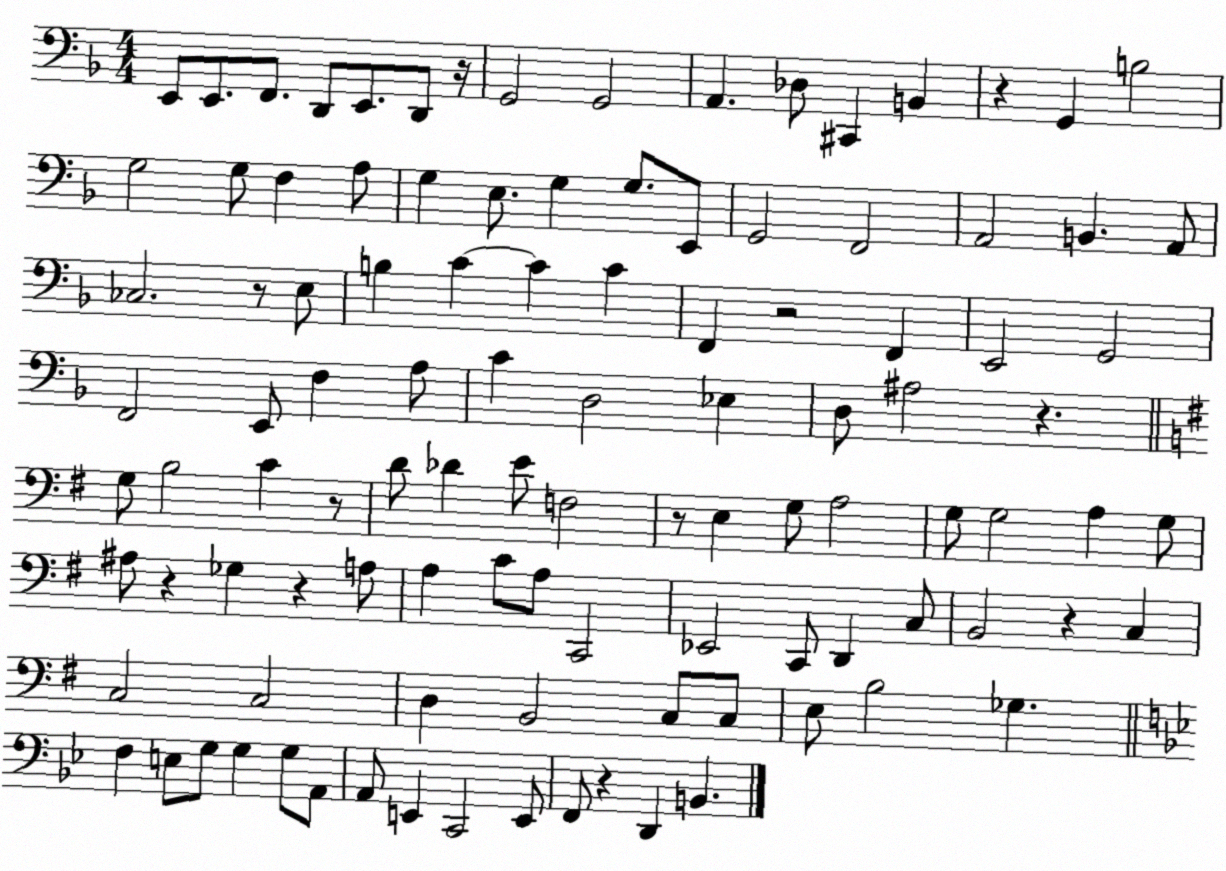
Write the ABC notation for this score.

X:1
T:
M:4/4
L:1/8
K:F clef=bass
E,, E,,3/2 F,,3/2 D,, E,,3/2 D,, z/2 | G,,4 G,,4 | A,,3 _D, ^C,,2 =B,,2 | z2 G,,2 =B,4 |
G,4 G, F,2 A, | G,2 E,3/2 G,2 G,3/2 E,, | G,,4 F,,4 | A,,4 =B,,3 A,, |
_C,6 z E, | =B,2 C2- C2 C2 | F,,2 z4 F,,2 | E,,4 G,,4 |
F,,4 E,, F,2 A, | C2 D,4 _E,2 | D, ^A,4 z3 ||
K:G clef=bass
G, B,4 C2 z | D _D2 E =F,4 | z E,2 G, A,4 | G, G,4 A,2 G, |
^A, z2 _G,2 z2 =A, | A,2 C A, C,,4 | _E,,4 C,, D,,2 C, | B,,4 z2 C,2 |
C,4 C,4 | D,2 B,,4 C, C, | E, B,4 _G,3 ||
K:Bb clef=bass
F,2 =E, G, G,2 G, A,, | A,, =E,,2 C,,4 =E,, | F,, z2 D,,2 =B,,3 |]